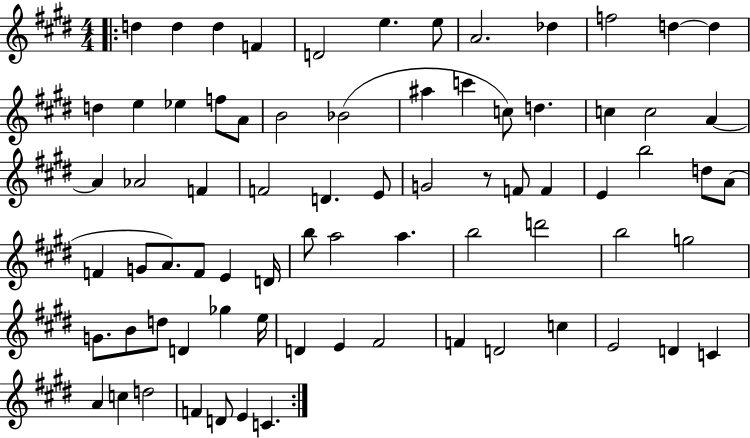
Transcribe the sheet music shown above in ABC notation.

X:1
T:
M:4/4
L:1/8
K:E
|: =d2 =d2 =d2 =F2 | =D4 e3 e | A6 _d2 | =f4 =d2- =d2 |
=d2 e2 _e2 =f A | B4 (_B4 | ^a2 =c'2 =c) =d3 | =c2 =c4 A2- |
A2 _A4 =F2 | =F4 =D3 E | =G4 z =F =F2 | E2 b4 =d (A |
=F2 =G A3/2) =F E2 =D/2 | b a4 a3 | b4 =d'4 | b4 =g4 |
=G3/2 B =d =D2 _g2 e/2 | =D2 E2 F4 | =F2 =D4 =c2 | E4 =D2 =C2 |
A2 =c2 =d4 | =F2 =D E2 =C3 :|